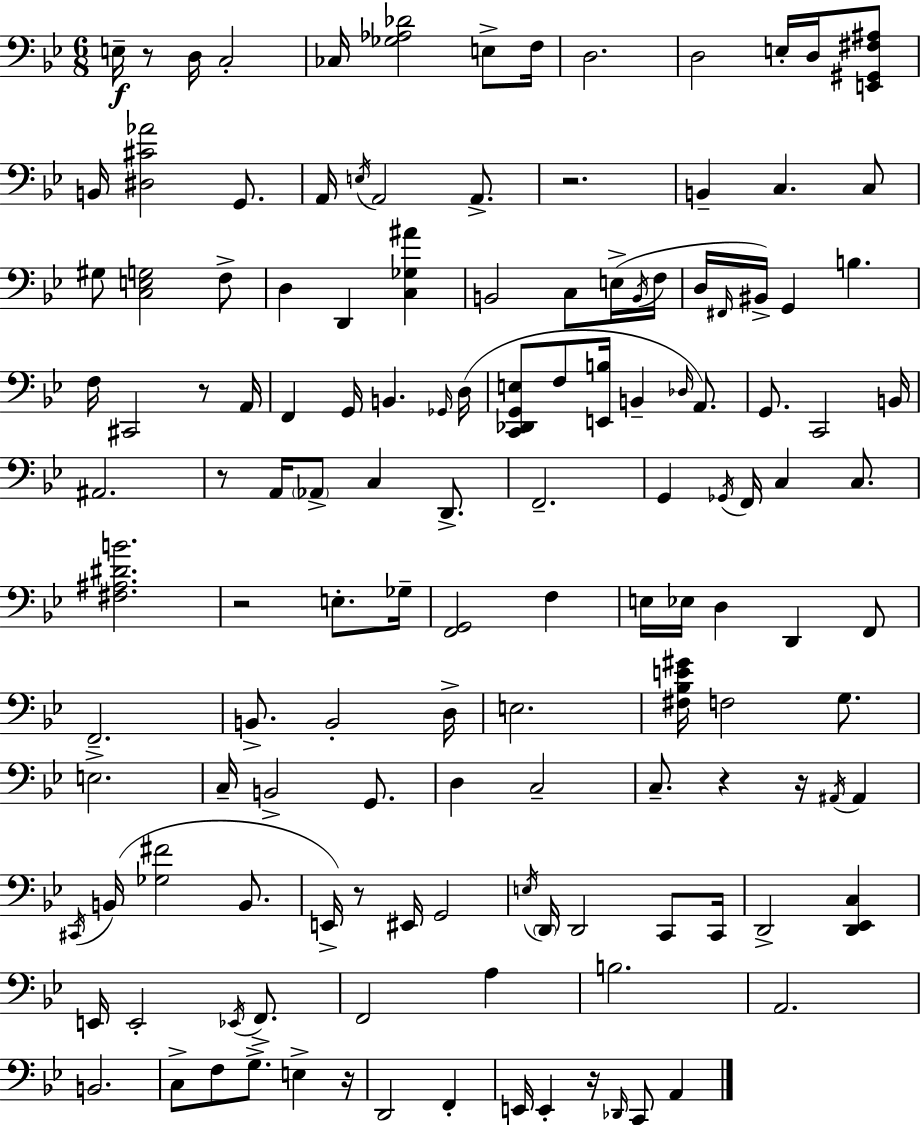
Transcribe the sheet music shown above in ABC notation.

X:1
T:
M:6/8
L:1/8
K:Bb clef=bass
!f!!tenuto!=E,/2 z D,/2 .C,4 | _C,/2 [_G,_A,_D]4 !accent!=E, F,/2 | D,6 | D,4 .=E,/2 D,/2 [=E,,^G,,^F,^A,] |
=B,,/2 [^D,^C_A]4 G,,3/2 | A,,/2 {/=E,/2} A,,4 !accent!A,,3/2 | z6 | !tenuto!=B,,2 C,3 C, |
^G, [C,=E,=G,]4 !accent!F, | D,2 D,,2 [C,_G,^A]2 | =B,,4 C, (!accent!=E,/2 {/=B,,/2} F,/2 | D,/2 {^F,,/2} !accent!^B,,/2) G,,2 =B,3 |
F,/2 ^C,,4 z A,,/2 | F,,2 G,,/2 =B,,3 {_G,,/2} (D,/2 | [C,,_D,,G,,=E,] F, [=E,,=B,]/2 !tenuto!=B,,2 {_D,/2} A,,3/2) | G,,3/2 C,,4 =B,,/2 |
^A,,6 | z A,,/2 !accent!_A,, C,2 !accent!D,,3/2 | !tenuto!F,,6 | G,,2 {/_G,,/2} F,,/2 C,2 C,3/2 |
[^F,^A,^D=B]6 | z4 .=E,3/2 !tenuto!_G,/2 | [F,,G,,]4 F,2 | =E,/2 _E,/2 D,2 D,,2 F,, |
!tenuto!F,,6 | !accent!=B,,3/2 .=B,,4 !accent!D,/2 | =E,6 | [^F,B,=E^G]/2 =F,4 =G,3/2 |
!accent!=E,6 | !tenuto!C,/2 !accent!=B,,4 G,,3/2 | D,2 !tenuto!C,4 | !tenuto!C,3/2 z2 z/2 {/^A,,/2} ^A,,2 |
{/^C,,/2} (=B,,/2 [_G,^F]4 =B,,3/2 | !accent!=E,,/2) z ^E,,/2 G,,4 | {/=E,/2} D,,/2 D,,4 C,, C,,/2 | !accent!D,,4 [D,,E,,C,]2 |
=E,,/2 .=E,,4 {/_E,,/2} !accent!F,,3/2 | F,,4 A,2 | =B,6 | A,,6 |
=B,,6 | !accent!C, F, !accent!G,3/2 !accent!=E,2 z/2 | D,,4 .F,,2 | =E,,/2 .=E,,2 z/2 {_D,,/2} C,, A,,2 |]